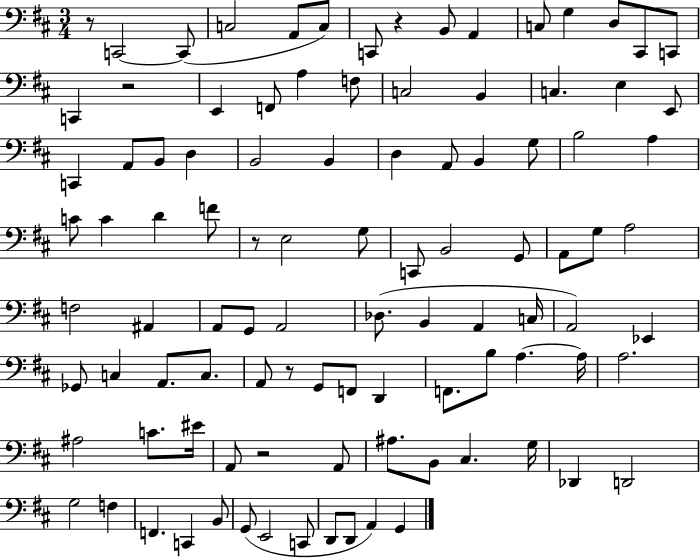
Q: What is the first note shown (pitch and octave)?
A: C2